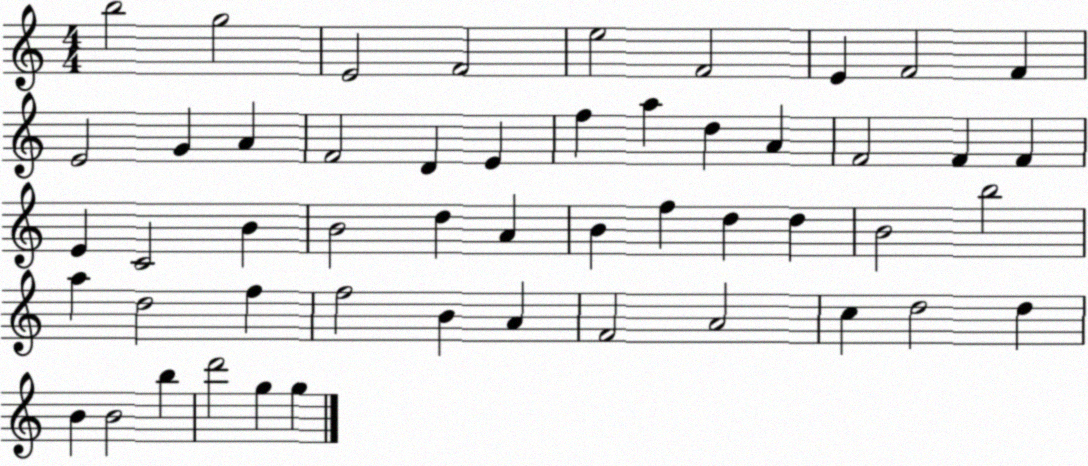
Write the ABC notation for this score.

X:1
T:
M:4/4
L:1/8
K:C
b4 g4 | E4 F4 | e4 F4 | E2 F4 F2 |
E4 G2 A2 | F4 D2 E2 | f2 a2 d2 A2 | F4 F2 F2 |
E2 C4 B2 | B4 d2 A2 | B2 f2 d2 d2 | B4 b4 |
a2 d4 f2 | f4 B2 A2 | F4 A4 | c2 d4 d2 |
B2 B4 b2 | d'4 g2 g2 |]